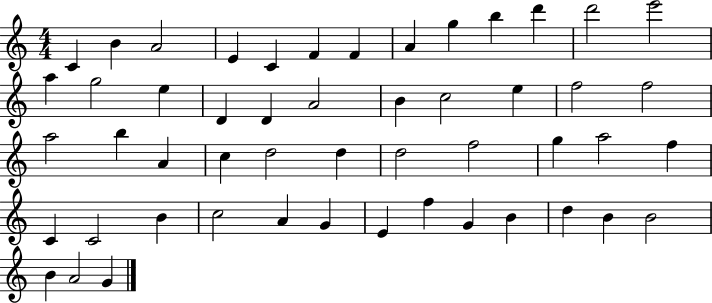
{
  \clef treble
  \numericTimeSignature
  \time 4/4
  \key c \major
  c'4 b'4 a'2 | e'4 c'4 f'4 f'4 | a'4 g''4 b''4 d'''4 | d'''2 e'''2 | \break a''4 g''2 e''4 | d'4 d'4 a'2 | b'4 c''2 e''4 | f''2 f''2 | \break a''2 b''4 a'4 | c''4 d''2 d''4 | d''2 f''2 | g''4 a''2 f''4 | \break c'4 c'2 b'4 | c''2 a'4 g'4 | e'4 f''4 g'4 b'4 | d''4 b'4 b'2 | \break b'4 a'2 g'4 | \bar "|."
}